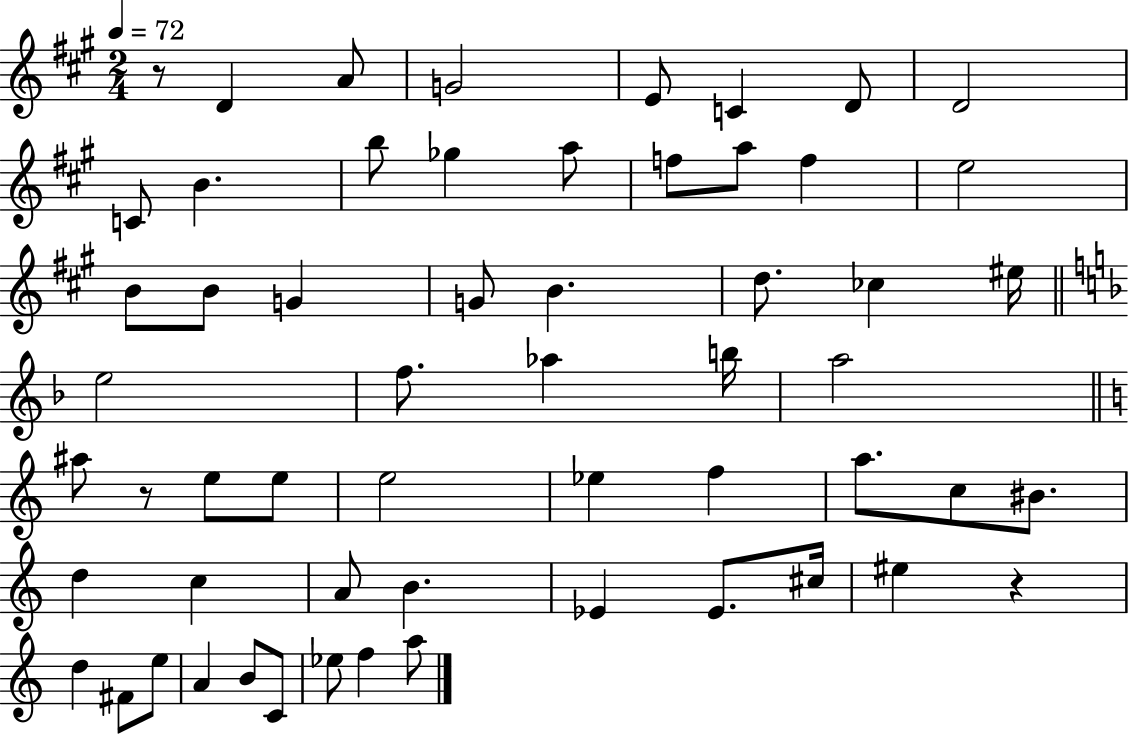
R/e D4/q A4/e G4/h E4/e C4/q D4/e D4/h C4/e B4/q. B5/e Gb5/q A5/e F5/e A5/e F5/q E5/h B4/e B4/e G4/q G4/e B4/q. D5/e. Cb5/q E#5/s E5/h F5/e. Ab5/q B5/s A5/h A#5/e R/e E5/e E5/e E5/h Eb5/q F5/q A5/e. C5/e B#4/e. D5/q C5/q A4/e B4/q. Eb4/q Eb4/e. C#5/s E#5/q R/q D5/q F#4/e E5/e A4/q B4/e C4/e Eb5/e F5/q A5/e